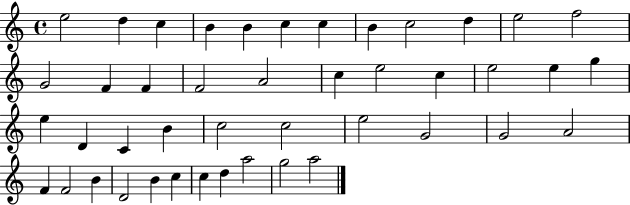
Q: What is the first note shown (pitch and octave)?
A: E5